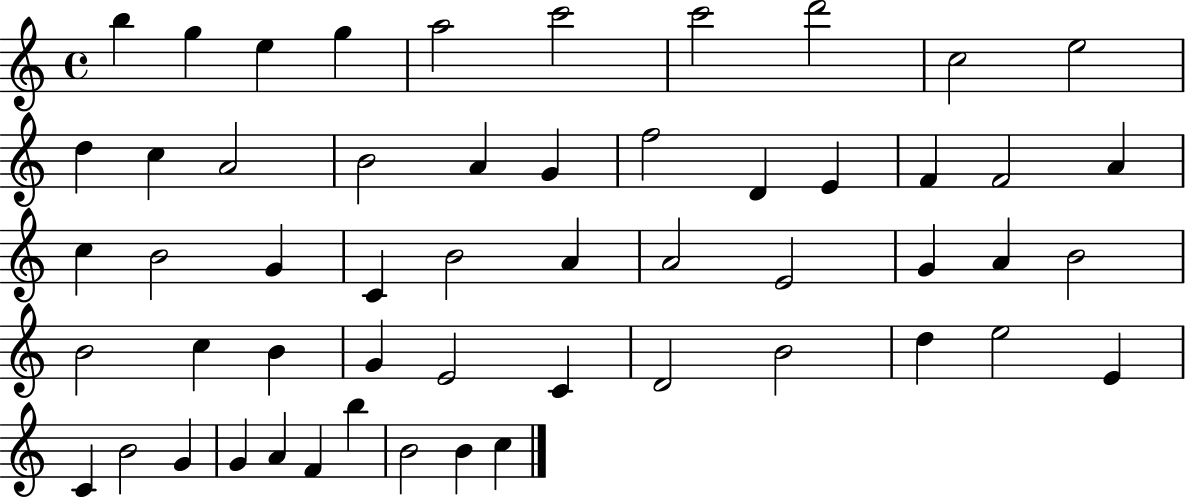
{
  \clef treble
  \time 4/4
  \defaultTimeSignature
  \key c \major
  b''4 g''4 e''4 g''4 | a''2 c'''2 | c'''2 d'''2 | c''2 e''2 | \break d''4 c''4 a'2 | b'2 a'4 g'4 | f''2 d'4 e'4 | f'4 f'2 a'4 | \break c''4 b'2 g'4 | c'4 b'2 a'4 | a'2 e'2 | g'4 a'4 b'2 | \break b'2 c''4 b'4 | g'4 e'2 c'4 | d'2 b'2 | d''4 e''2 e'4 | \break c'4 b'2 g'4 | g'4 a'4 f'4 b''4 | b'2 b'4 c''4 | \bar "|."
}